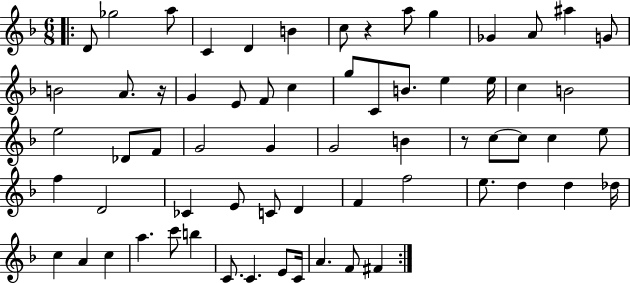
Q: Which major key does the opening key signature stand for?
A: F major